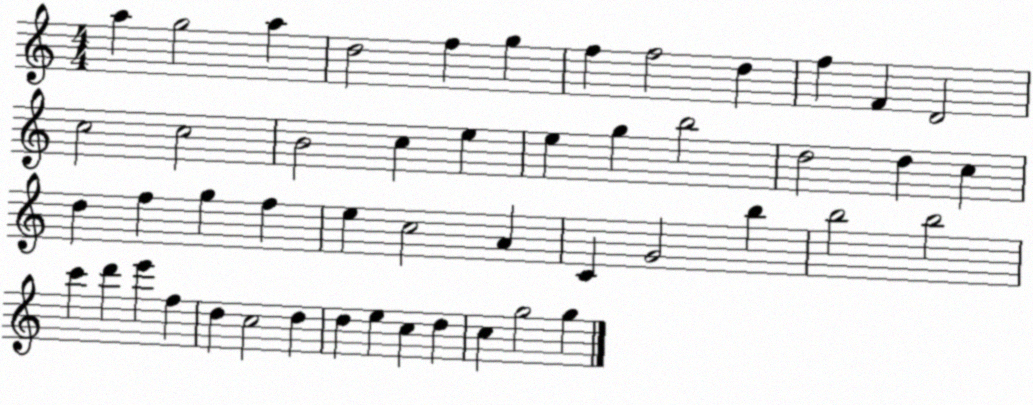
X:1
T:
M:4/4
L:1/8
K:C
a2 g4 a2 | d4 f2 g2 | f2 f4 d2 | f2 F2 D4 |
c4 c4 | B4 c2 e2 | e2 g2 b4 | d4 d2 c2 |
d2 f2 g2 f2 | e2 c4 A2 | C2 G4 b2 | b4 b4 |
c'2 d'2 e'2 f2 | d2 c4 d2 | d2 e2 c2 d2 | c2 g4 g2 |]